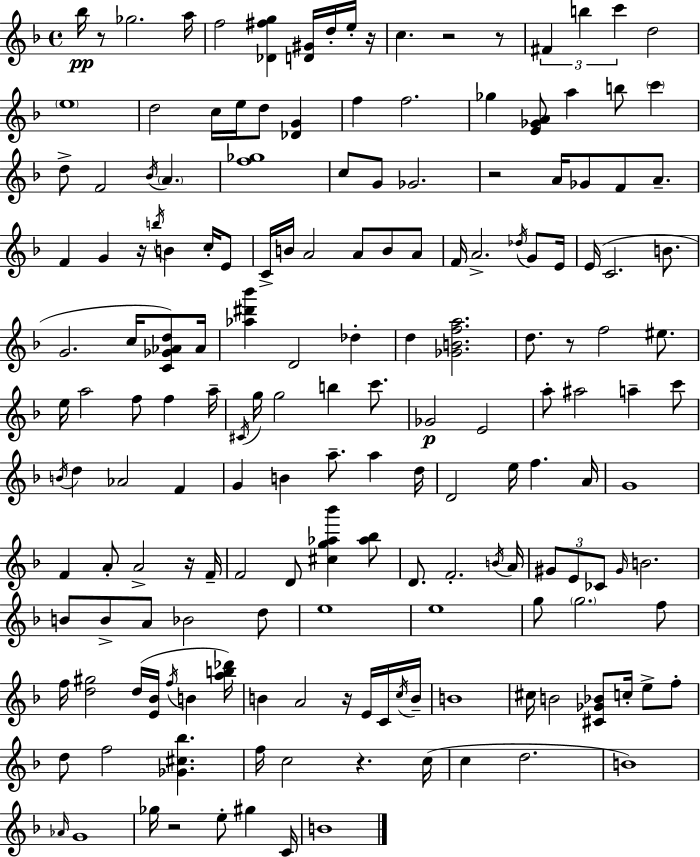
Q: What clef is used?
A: treble